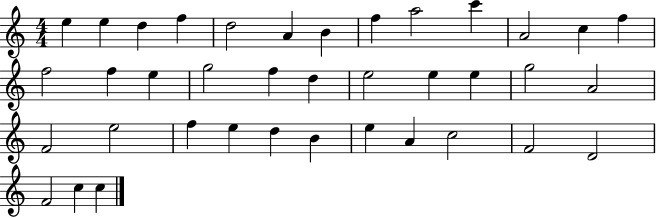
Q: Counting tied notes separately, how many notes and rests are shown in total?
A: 38